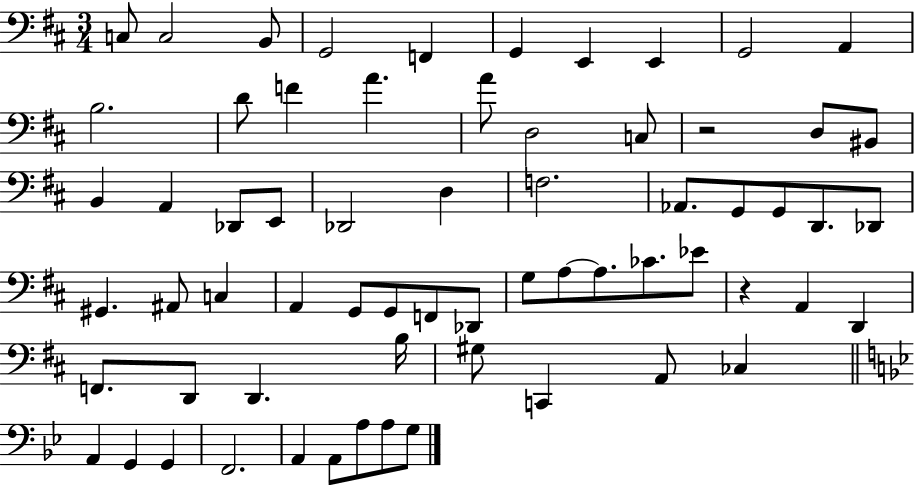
{
  \clef bass
  \numericTimeSignature
  \time 3/4
  \key d \major
  c8 c2 b,8 | g,2 f,4 | g,4 e,4 e,4 | g,2 a,4 | \break b2. | d'8 f'4 a'4. | a'8 d2 c8 | r2 d8 bis,8 | \break b,4 a,4 des,8 e,8 | des,2 d4 | f2. | aes,8. g,8 g,8 d,8. des,8 | \break gis,4. ais,8 c4 | a,4 g,8 g,8 f,8 des,8 | g8 a8~ a8. ces'8. ees'8 | r4 a,4 d,4 | \break f,8. d,8 d,4. b16 | gis8 c,4 a,8 ces4 | \bar "||" \break \key bes \major a,4 g,4 g,4 | f,2. | a,4 a,8 a8 a8 g8 | \bar "|."
}